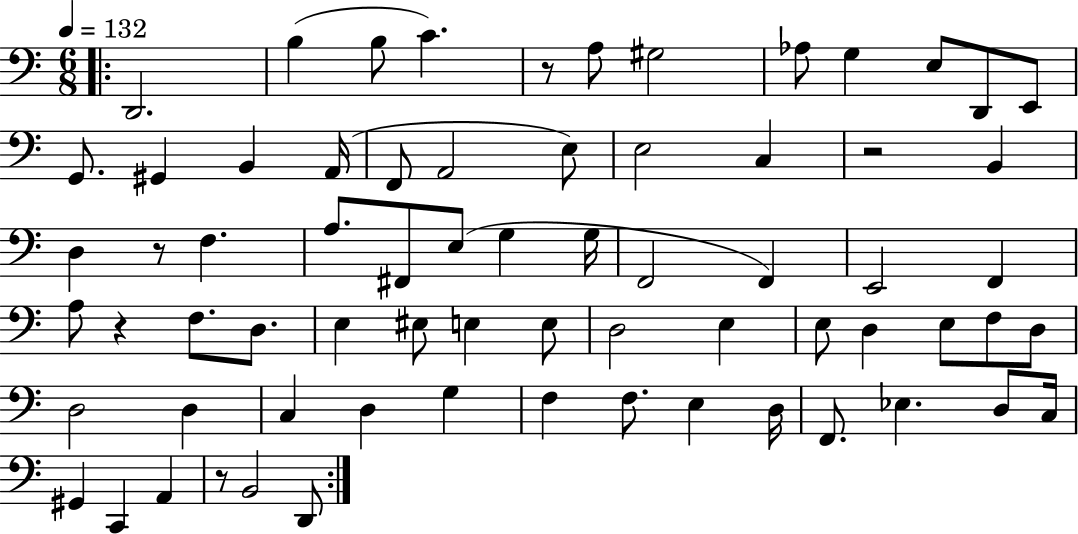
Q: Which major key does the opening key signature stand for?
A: C major